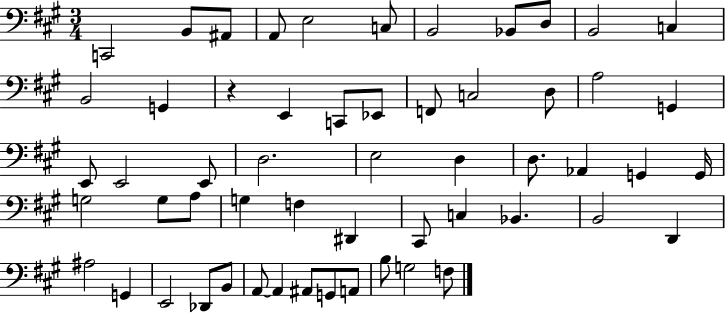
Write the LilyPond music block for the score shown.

{
  \clef bass
  \numericTimeSignature
  \time 3/4
  \key a \major
  c,2 b,8 ais,8 | a,8 e2 c8 | b,2 bes,8 d8 | b,2 c4 | \break b,2 g,4 | r4 e,4 c,8 ees,8 | f,8 c2 d8 | a2 g,4 | \break e,8 e,2 e,8 | d2. | e2 d4 | d8. aes,4 g,4 g,16 | \break g2 g8 a8 | g4 f4 dis,4 | cis,8 c4 bes,4. | b,2 d,4 | \break ais2 g,4 | e,2 des,8 b,8 | a,8~ a,4 ais,8 g,8 a,8 | b8 g2 f8 | \break \bar "|."
}